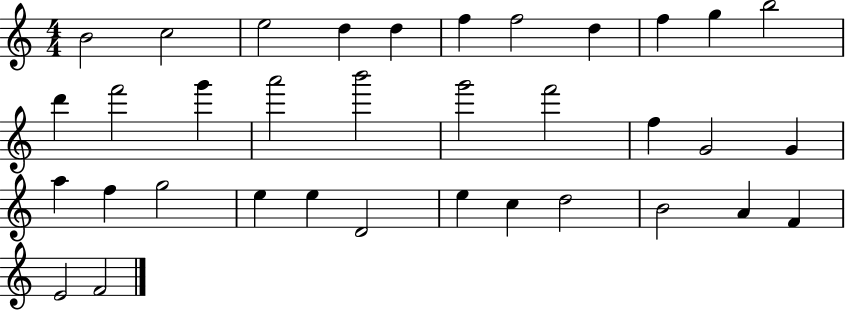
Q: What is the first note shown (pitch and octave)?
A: B4